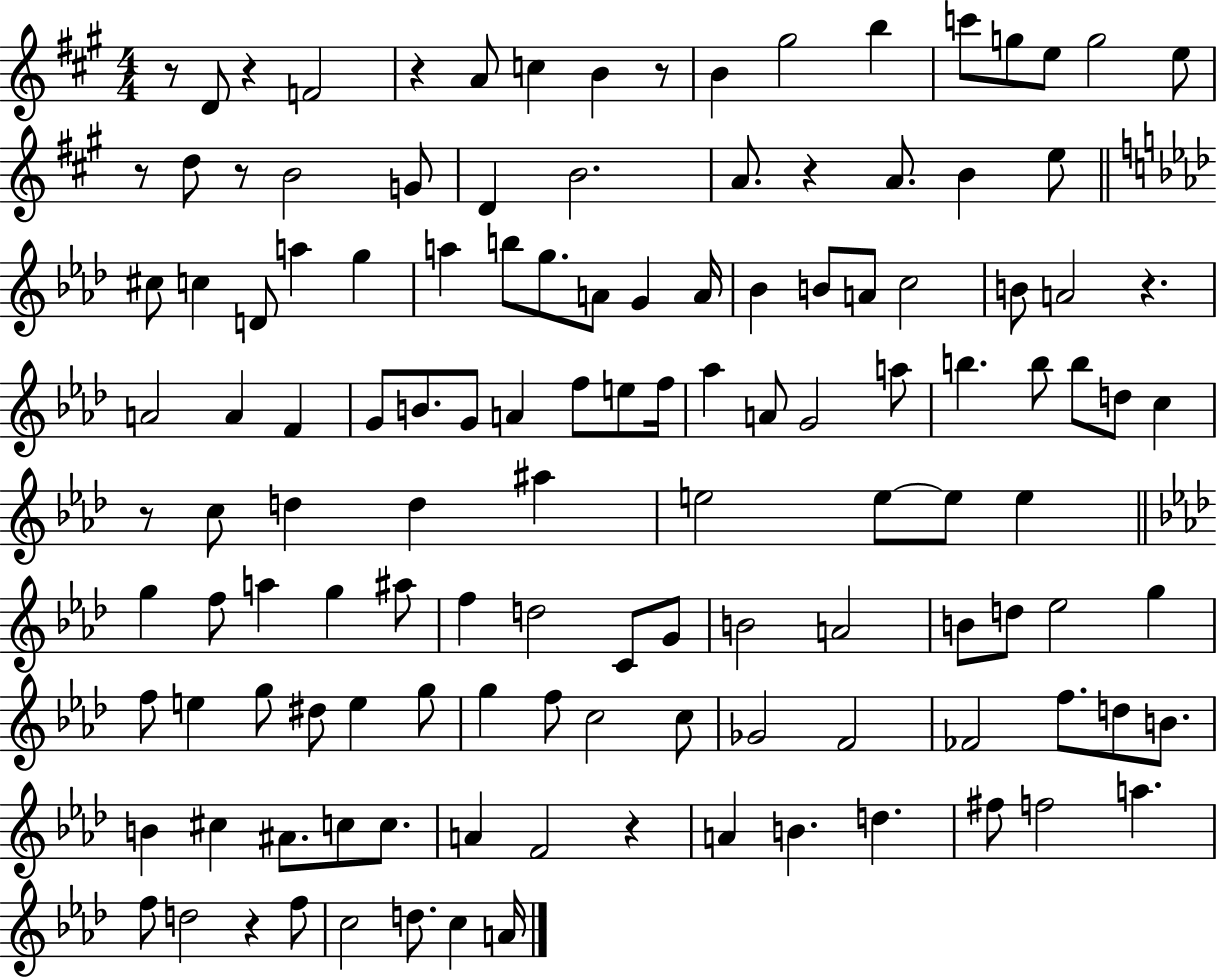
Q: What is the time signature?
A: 4/4